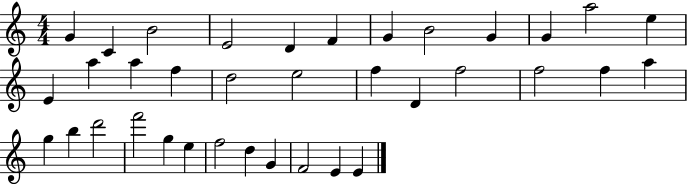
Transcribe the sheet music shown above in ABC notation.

X:1
T:
M:4/4
L:1/8
K:C
G2 C2 B4 | E4 D2 F2 | G2 B4 G2 | G2 a4 e2 |
E2 a2 a2 f2 | d4 e4 | f2 D2 f4 | f4 f2 a2 |
g2 b2 d'4 | f'4 g2 e2 | f4 d2 G2 | F4 E2 E2 |]